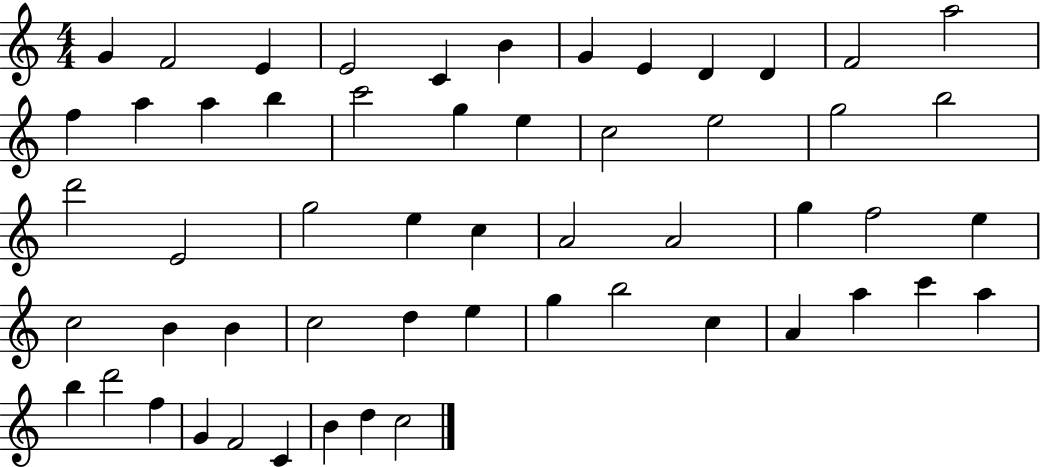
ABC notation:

X:1
T:
M:4/4
L:1/8
K:C
G2 F4 E2 | E4 C2 B2 | G2 E2 D2 D2 | F4 a4 |
f2 a2 a2 b2 | c'4 g2 e2 | c4 e4 | g4 b4 |
d'4 E4 | g4 e2 c2 | A4 A4 | g2 f4 e2 |
c4 B2 B2 | c4 d2 e2 | g2 b4 c2 | A2 a2 c'2 a2 |
b2 d'4 f2 | G2 F4 C2 | B2 d2 c4 |]